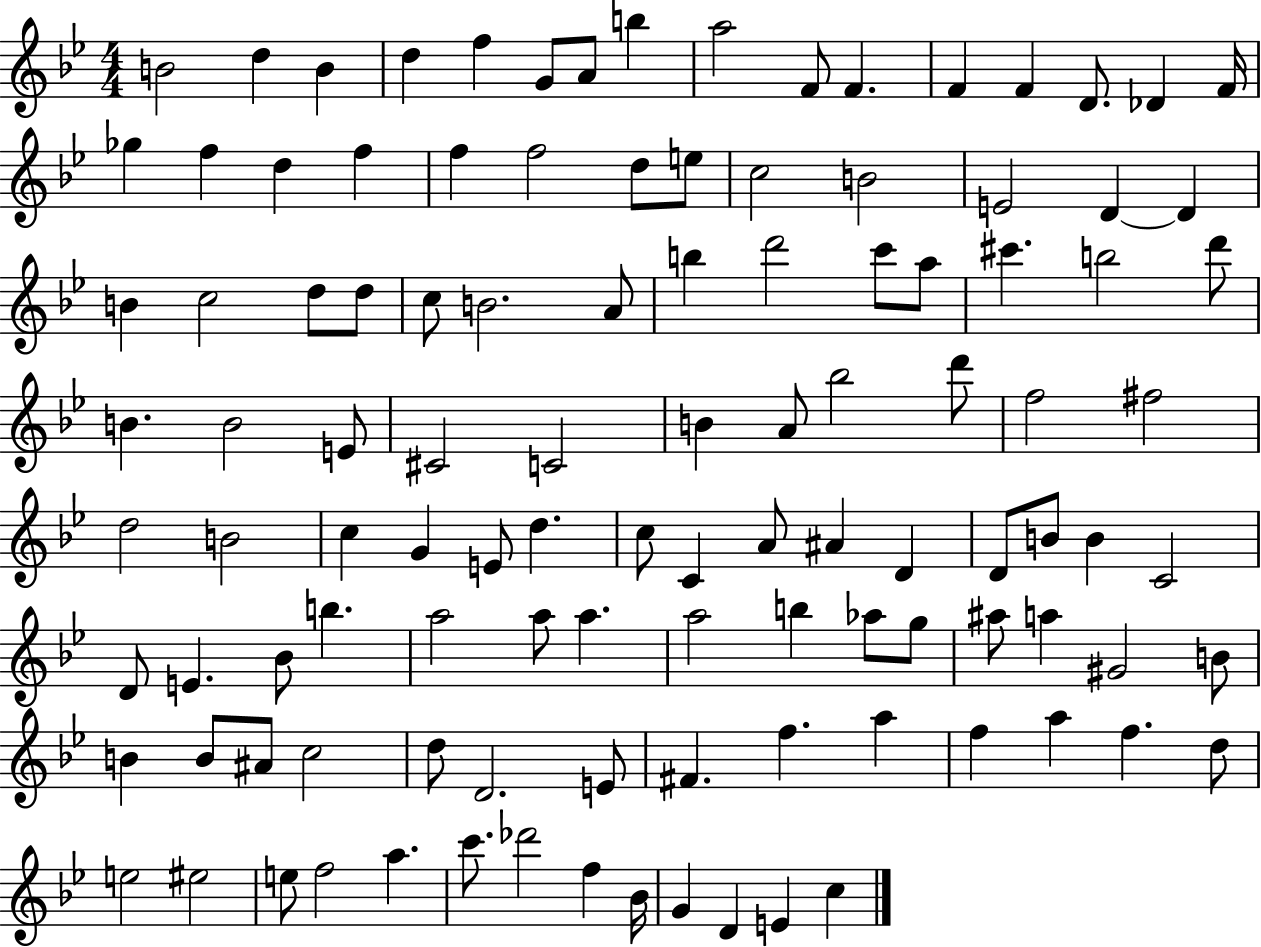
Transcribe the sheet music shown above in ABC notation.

X:1
T:
M:4/4
L:1/8
K:Bb
=B4 d2 =B2 | d2 f2 G A =b2 | a4 F F3 | F2 F2 D3/2 _D2 F/2 |
_g2 f2 d2 f2 | f2 f4 d =e | c4 =B4 | =E4 D2- D2 |
=B2 c4 d d | c =B6 A | =b2 d'4 c' a | ^c'3 =b4 d' |
=B3 =B4 =E | ^C4 =C4 | =B2 A _b4 d' | f4 ^f4 |
d4 =B4 | c2 G2 =E d3 | c C2 A ^A2 D2 | D =B =B2 C4 |
D =E3 B =b3 | a4 a a3 | a4 =b2 _a g | ^a =a2 ^G4 =B |
=B2 =B ^A c4 | d D6 =E | ^F3 =f3 a2 | f2 a2 f3 d |
=e4 ^e4 | =e f4 a3 | c'3/2 _d'4 f2 B/2 | G2 D2 =E2 c2 |]